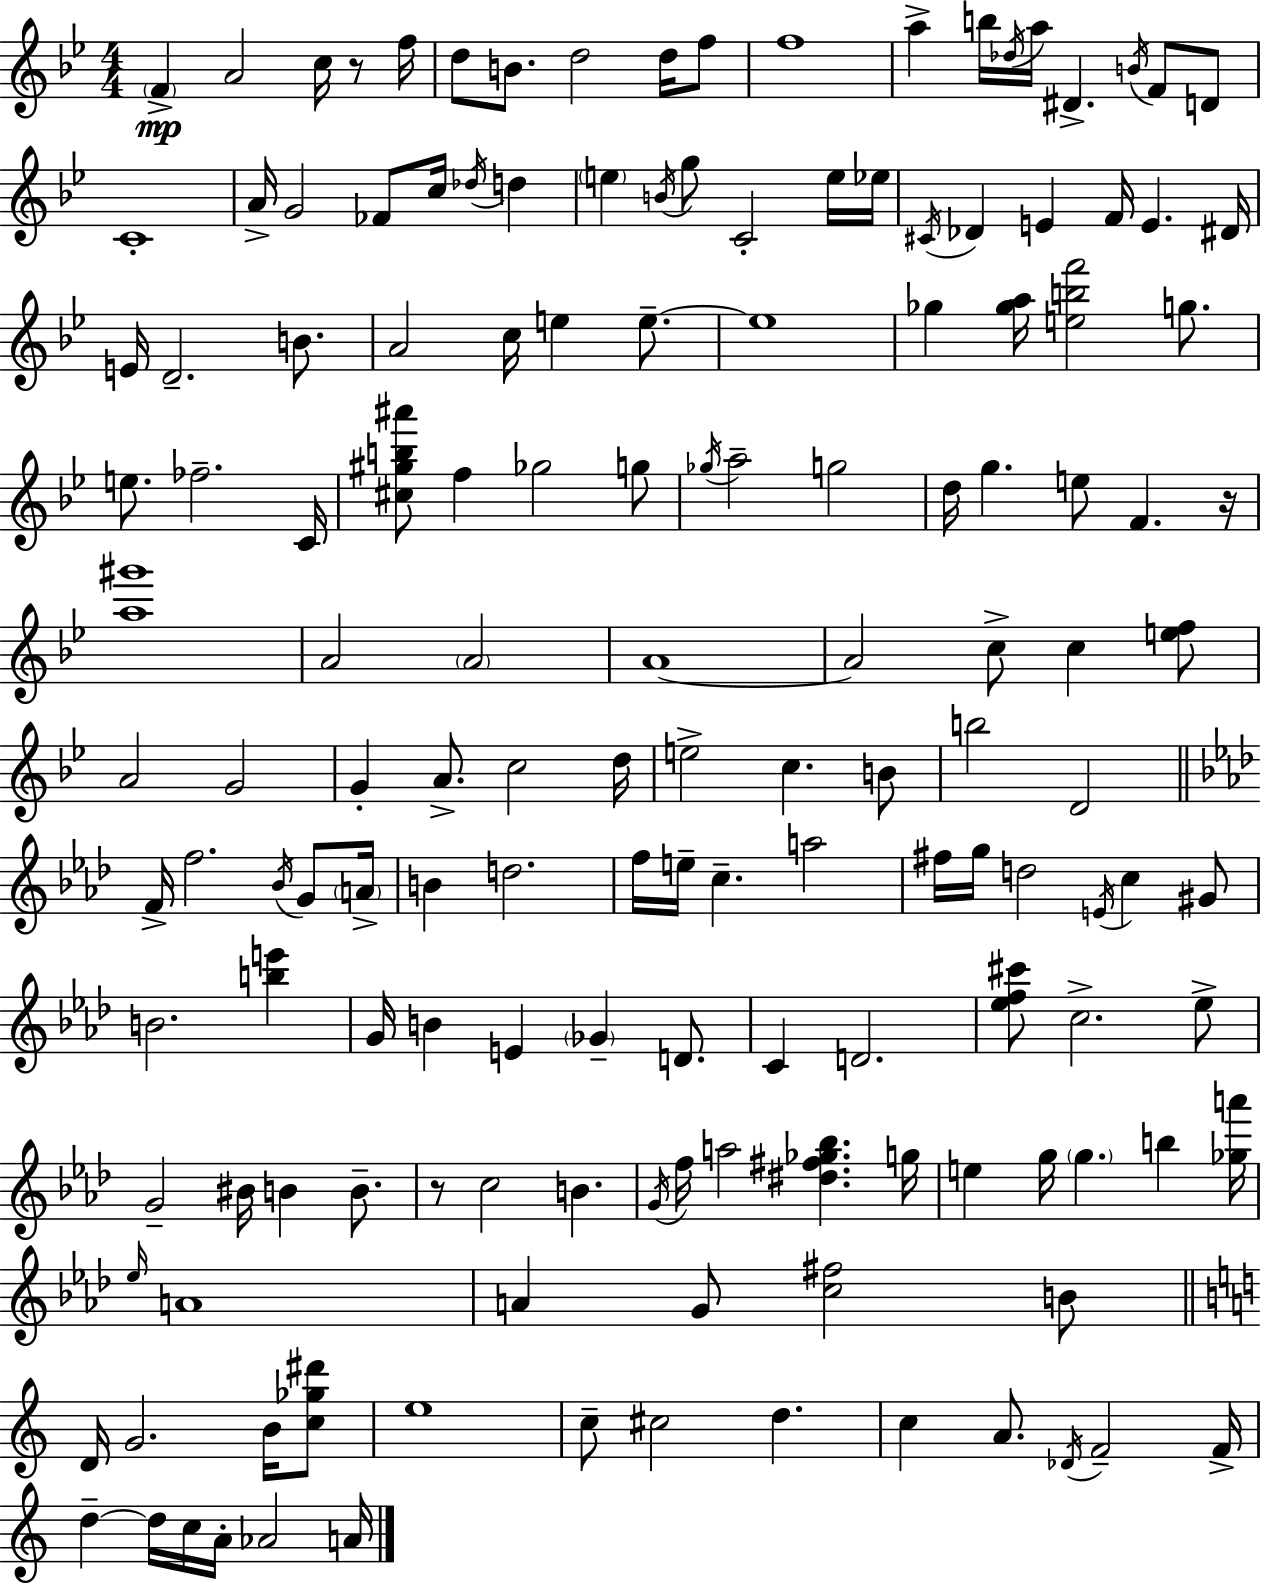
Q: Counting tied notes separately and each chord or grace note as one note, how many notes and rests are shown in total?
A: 155